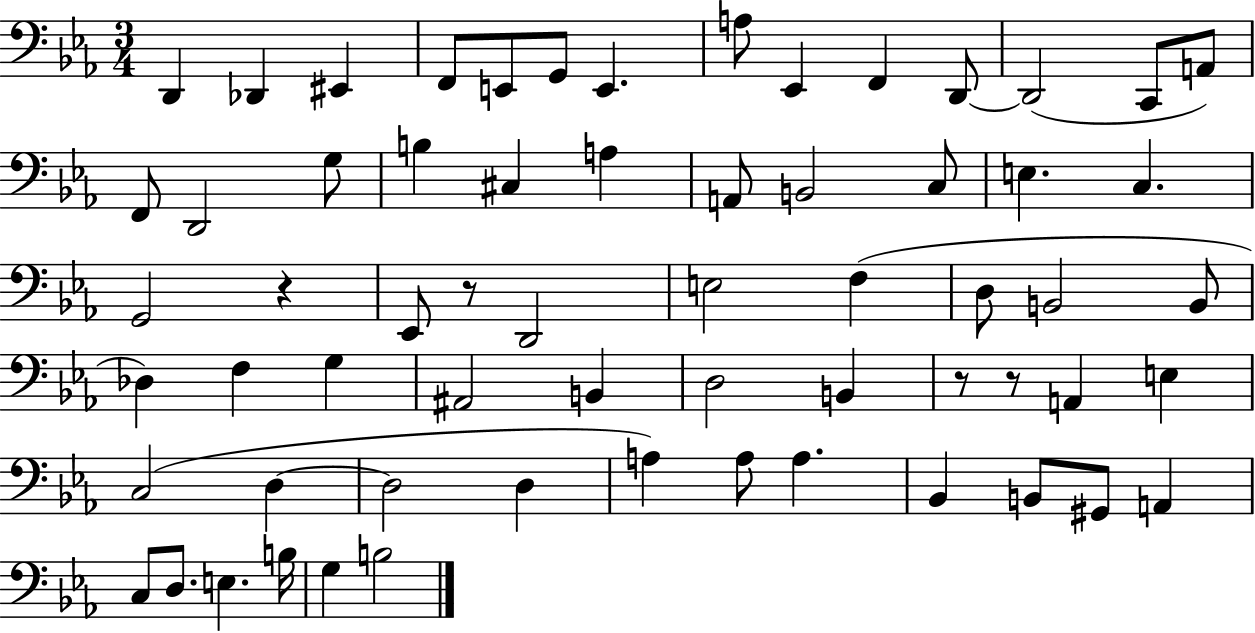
{
  \clef bass
  \numericTimeSignature
  \time 3/4
  \key ees \major
  d,4 des,4 eis,4 | f,8 e,8 g,8 e,4. | a8 ees,4 f,4 d,8~ | d,2( c,8 a,8) | \break f,8 d,2 g8 | b4 cis4 a4 | a,8 b,2 c8 | e4. c4. | \break g,2 r4 | ees,8 r8 d,2 | e2 f4( | d8 b,2 b,8 | \break des4) f4 g4 | ais,2 b,4 | d2 b,4 | r8 r8 a,4 e4 | \break c2( d4~ | d2 d4 | a4) a8 a4. | bes,4 b,8 gis,8 a,4 | \break c8 d8. e4. b16 | g4 b2 | \bar "|."
}